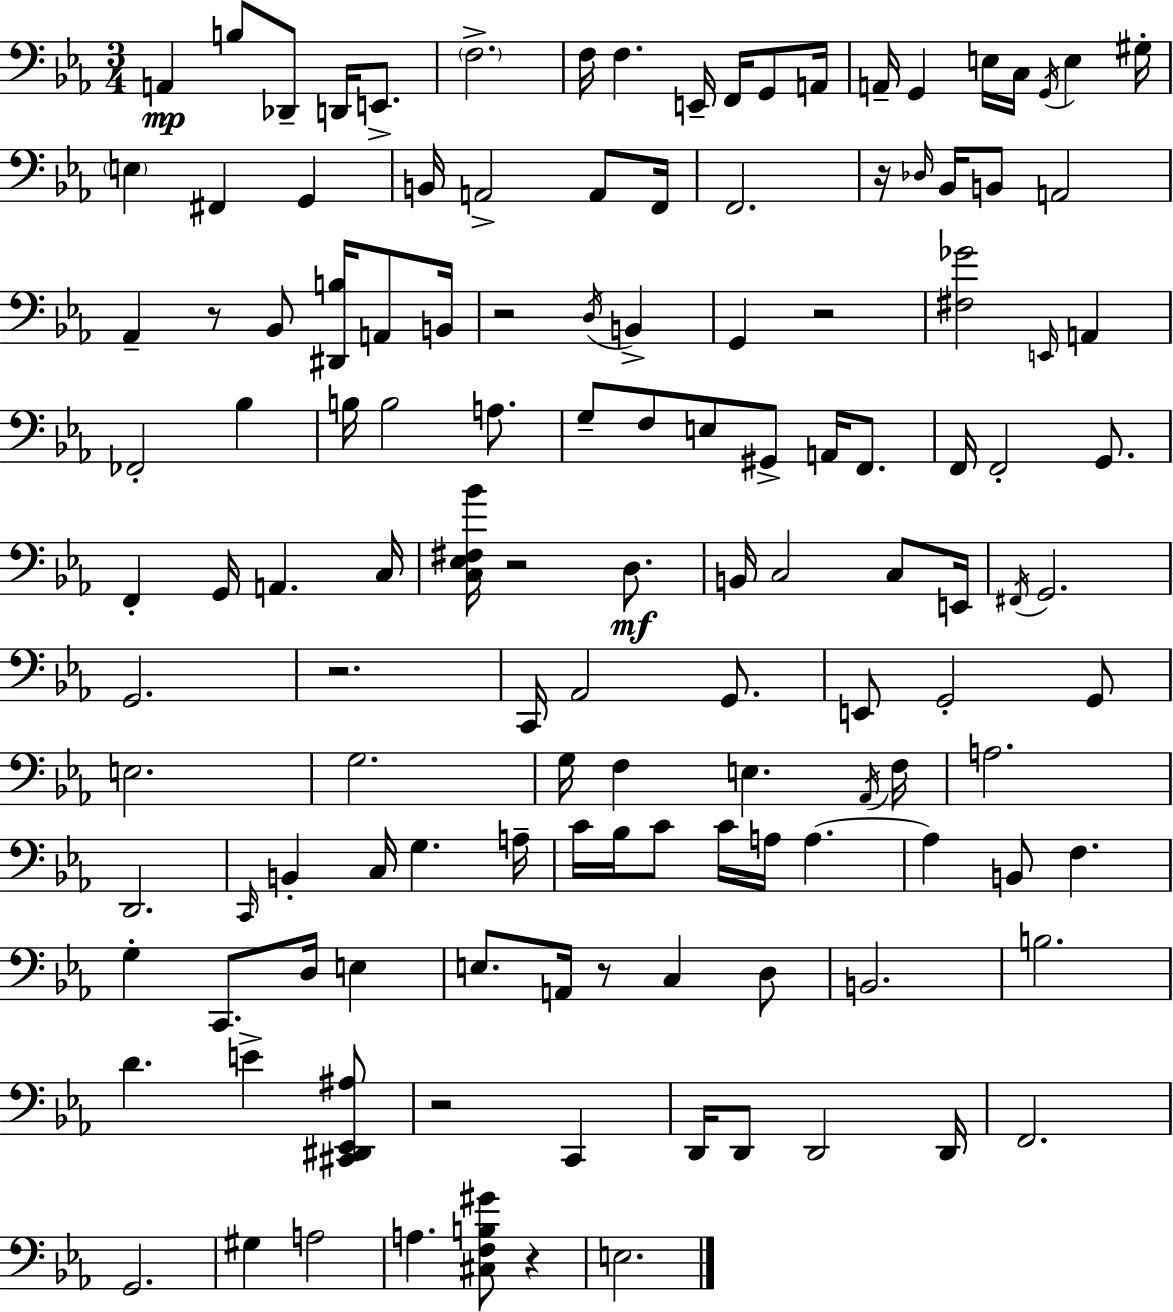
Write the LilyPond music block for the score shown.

{
  \clef bass
  \numericTimeSignature
  \time 3/4
  \key ees \major
  a,4\mp b8 des,8-- d,16 e,8.-> | \parenthesize f2.-> | f16 f4. e,16-- f,16 g,8 a,16 | a,16-- g,4 e16 c16 \acciaccatura { g,16 } e4 gis16-. | \break \parenthesize e4 fis,4 g,4 | b,16 a,2-> a,8 f,16 | f,2. | r16 \grace { des16 } bes,16 b,8 a,2 | \break aes,4-- r8 bes,8 <dis, b>16 a,8 b,16 | r2 \acciaccatura { d16 } b,4-> | g,4 r2 | <fis ges'>2 \grace { e,16 } a,4 | \break fes,2-. bes4 | b16 b2 a8. | g8-- f8 e8 gis,8-> a,16 f,8. | f,16 f,2-. g,8. | \break f,4-. g,16 a,4. c16 | <c ees fis bes'>16 r2 d8.\mf | b,16 c2 c8 e,16 | \acciaccatura { fis,16 } g,2. | \break g,2. | r2. | c,16 aes,2 g,8. | e,8 g,2-. g,8 | \break e2. | g2. | g16 f4 e4. \acciaccatura { aes,16 } f16 | a2. | \break d,2. | \grace { c,16 } b,4-. c16 g4. a16-- | c'16 bes16 c'8 c'16 a16 a4.~ | a4 b,8 f4. | \break g4-. c,8. d16 e4 | e8. a,16 r8 c4 d8 | b,2. | b2. | \break d'4. e'4-> <cis, dis, ees, ais>8 | r2 c,4 | d,16 d,8 d,2 d,16 | f,2. | \break g,2. | gis4 a2 | a4. <cis f b gis'>8 r4 | e2. | \break \bar "|."
}